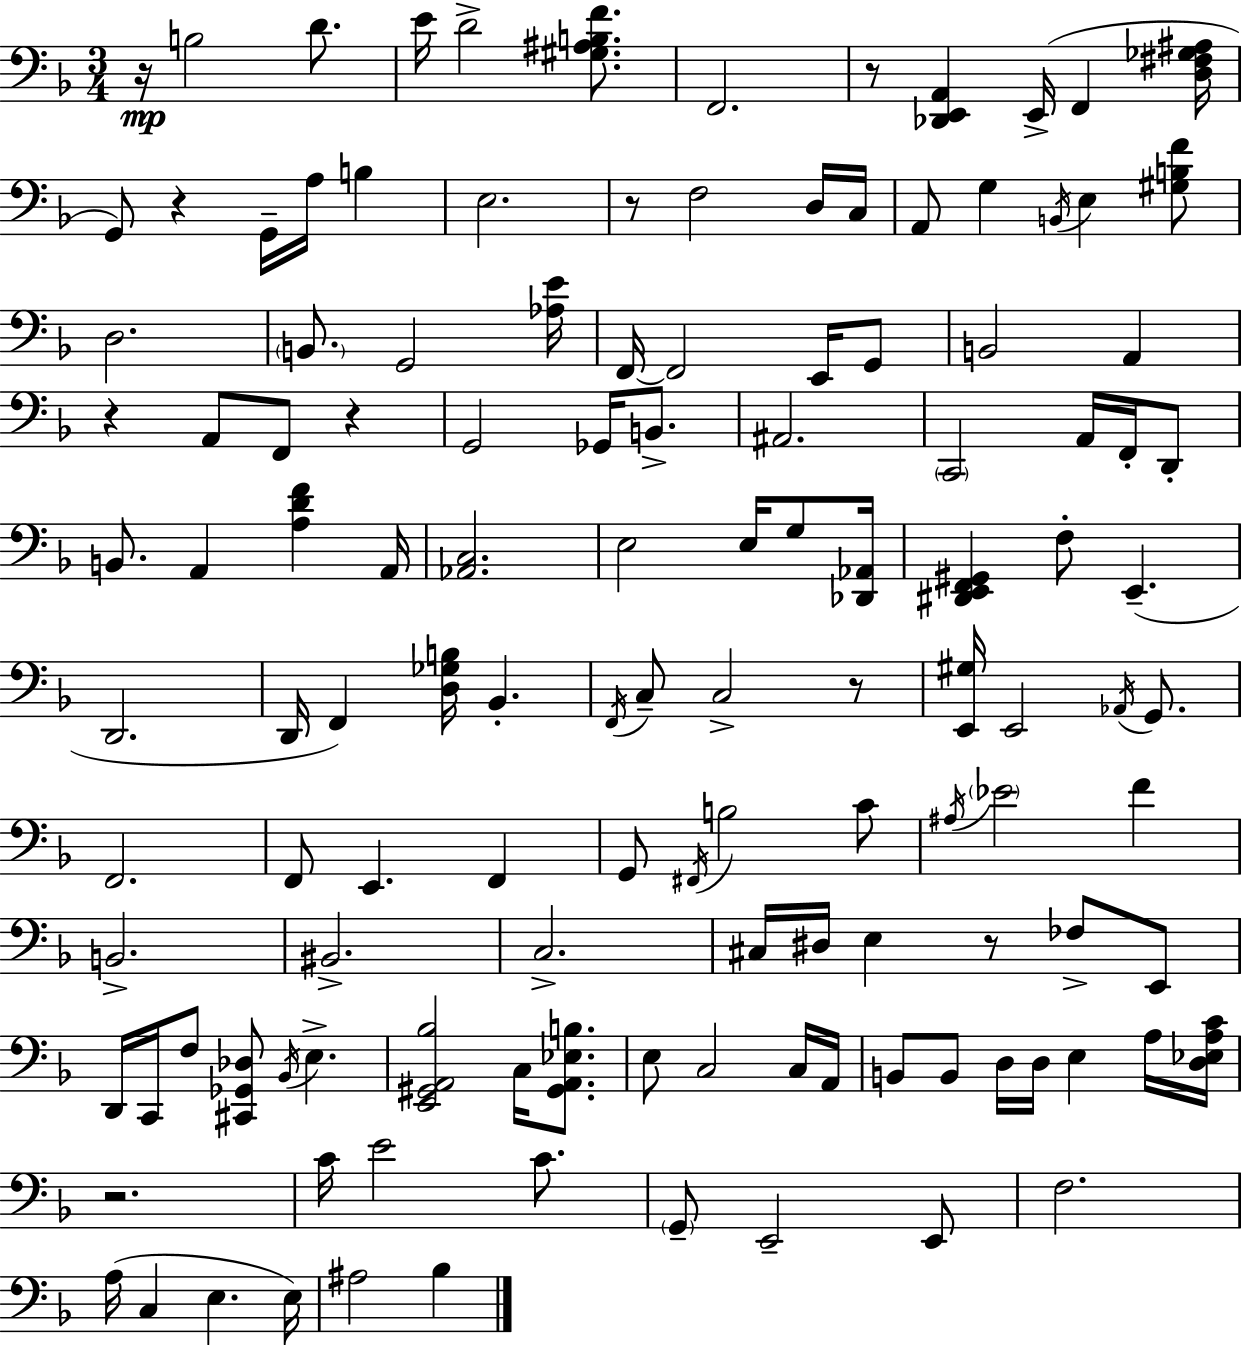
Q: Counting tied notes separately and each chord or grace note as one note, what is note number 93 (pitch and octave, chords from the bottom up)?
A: [E2,G#2,A2,Bb3]